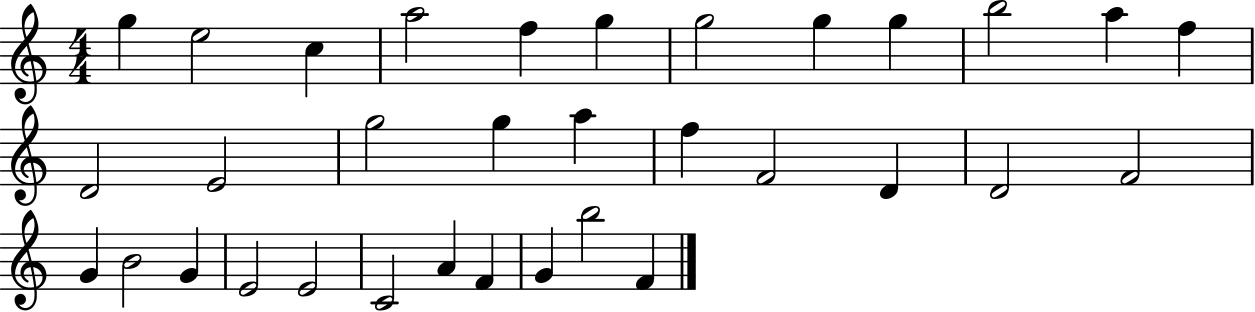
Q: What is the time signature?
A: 4/4